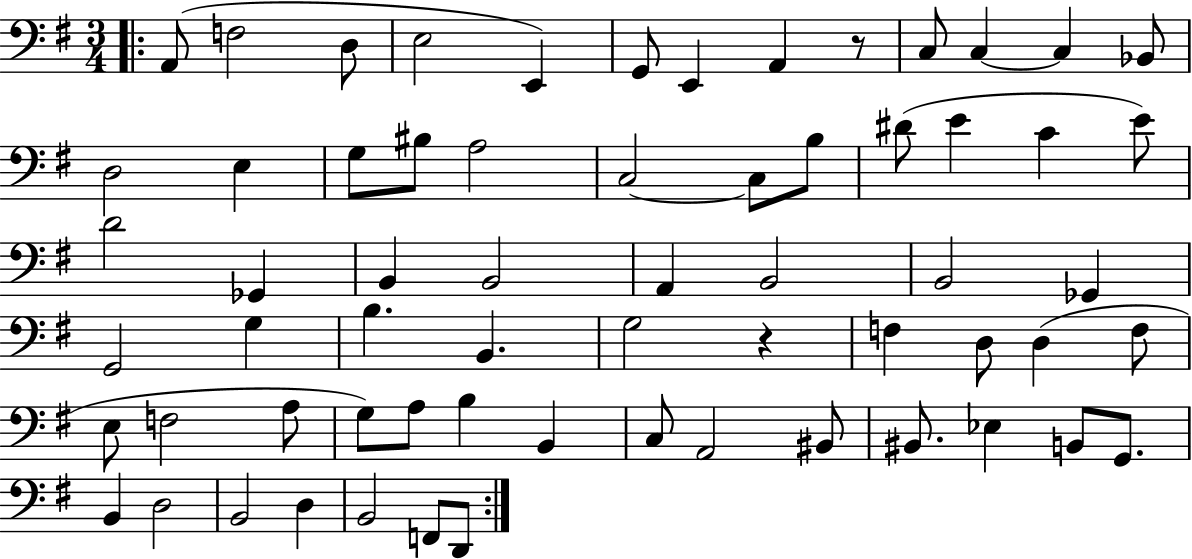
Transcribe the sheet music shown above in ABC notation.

X:1
T:
M:3/4
L:1/8
K:G clef=bass
|: (A,, =F,4 D, | E,4 E,,2) | G,, E,,2 A,,2 z | C, C,2- C,2 _B,, |
D,4 E,2 | G, ^B, A,4 | C,4- C, B, | (^D E2 C2 E) |
D4 _G,,2 | B,,2 B,,4 | A,,2 B,,4 | B,,4 _G,,2 |
G,,4 G,2 | B,3 B,,3 | G,4 z2 | =F,2 D, (D,2 =F, |
E, =F,4 A, | G,) A, B,2 B,,2 | C, A,,4 ^B,, | ^B,,3/2 _E,2 =B,, G,,3/2 |
B,,2 D,4 | B,,4 D,2 | B,,4 =F,, D,, :|